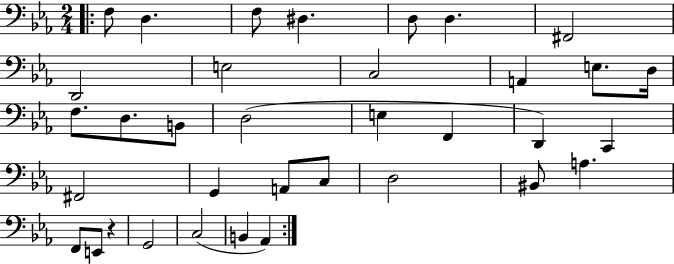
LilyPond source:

{
  \clef bass
  \numericTimeSignature
  \time 2/4
  \key ees \major
  \repeat volta 2 { \bar ".|:" f8 d4. | f8 dis4. | d8 d4. | fis,2 | \break d,2 | e2 | c2 | a,4 e8. d16 | \break f8. d8. b,8 | d2( | e4 f,4 | d,4) c,4 | \break fis,2 | g,4 a,8 c8 | d2 | bis,8 a4. | \break f,8 e,8 r4 | g,2 | c2( | b,4 aes,4) | \break }
}